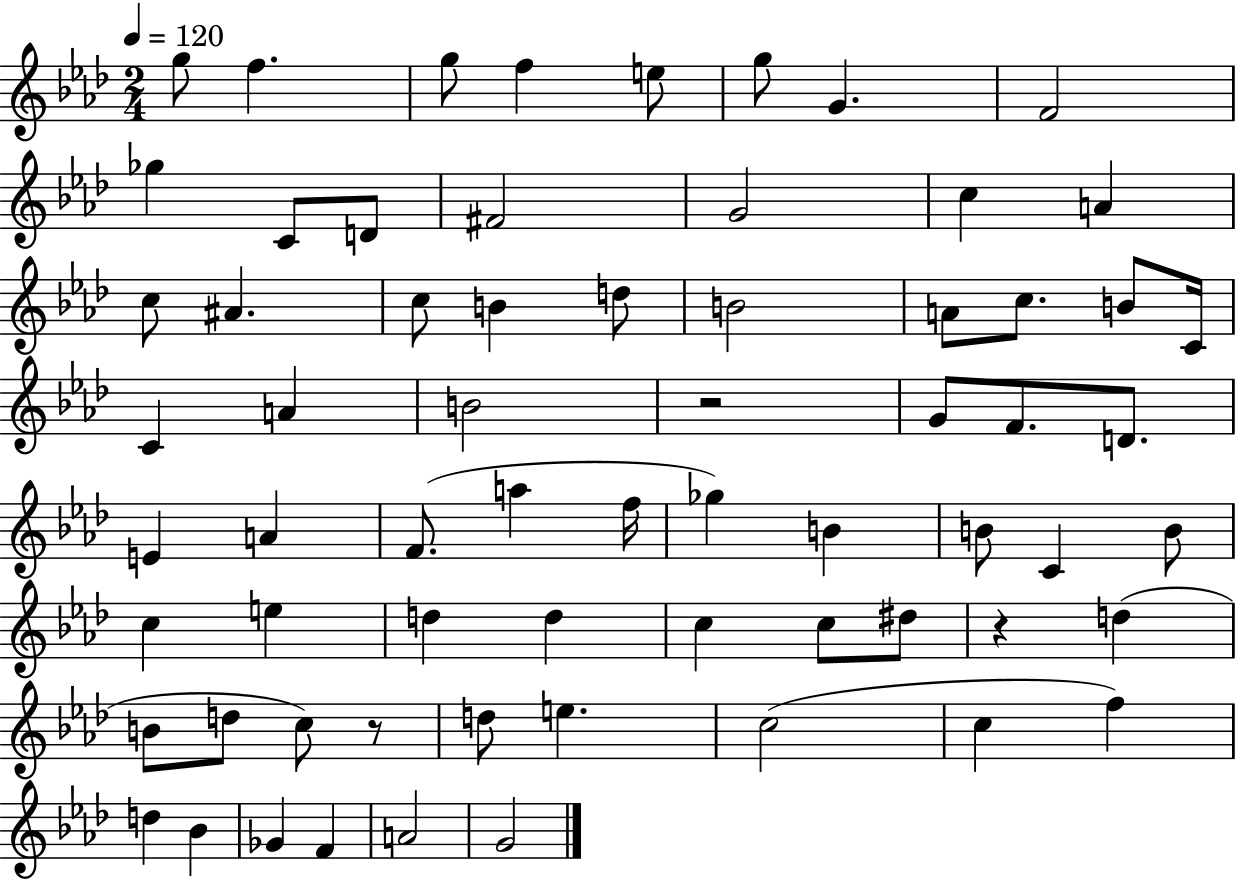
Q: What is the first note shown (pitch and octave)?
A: G5